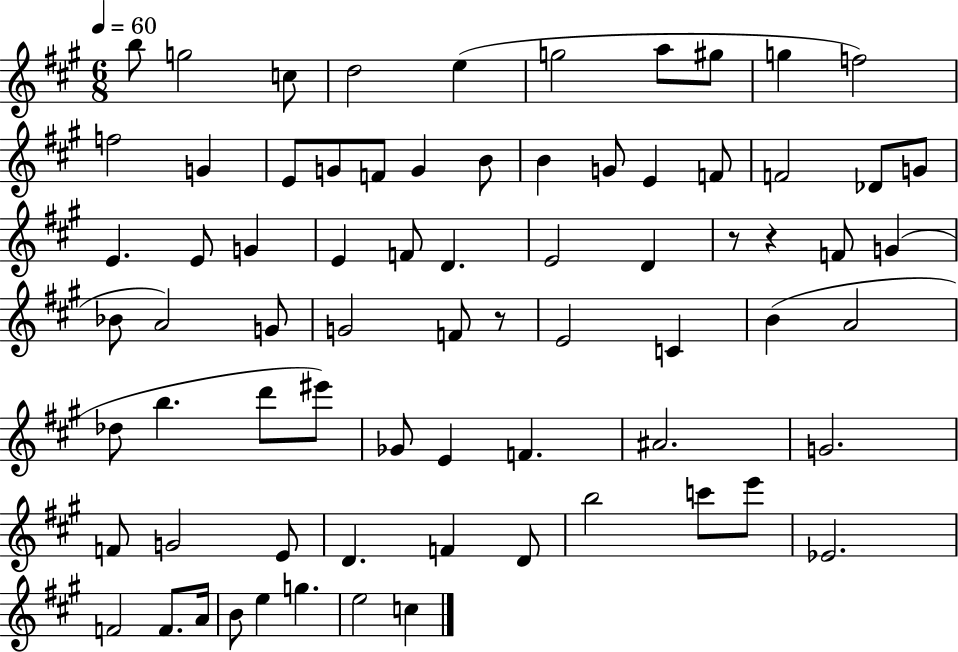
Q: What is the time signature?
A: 6/8